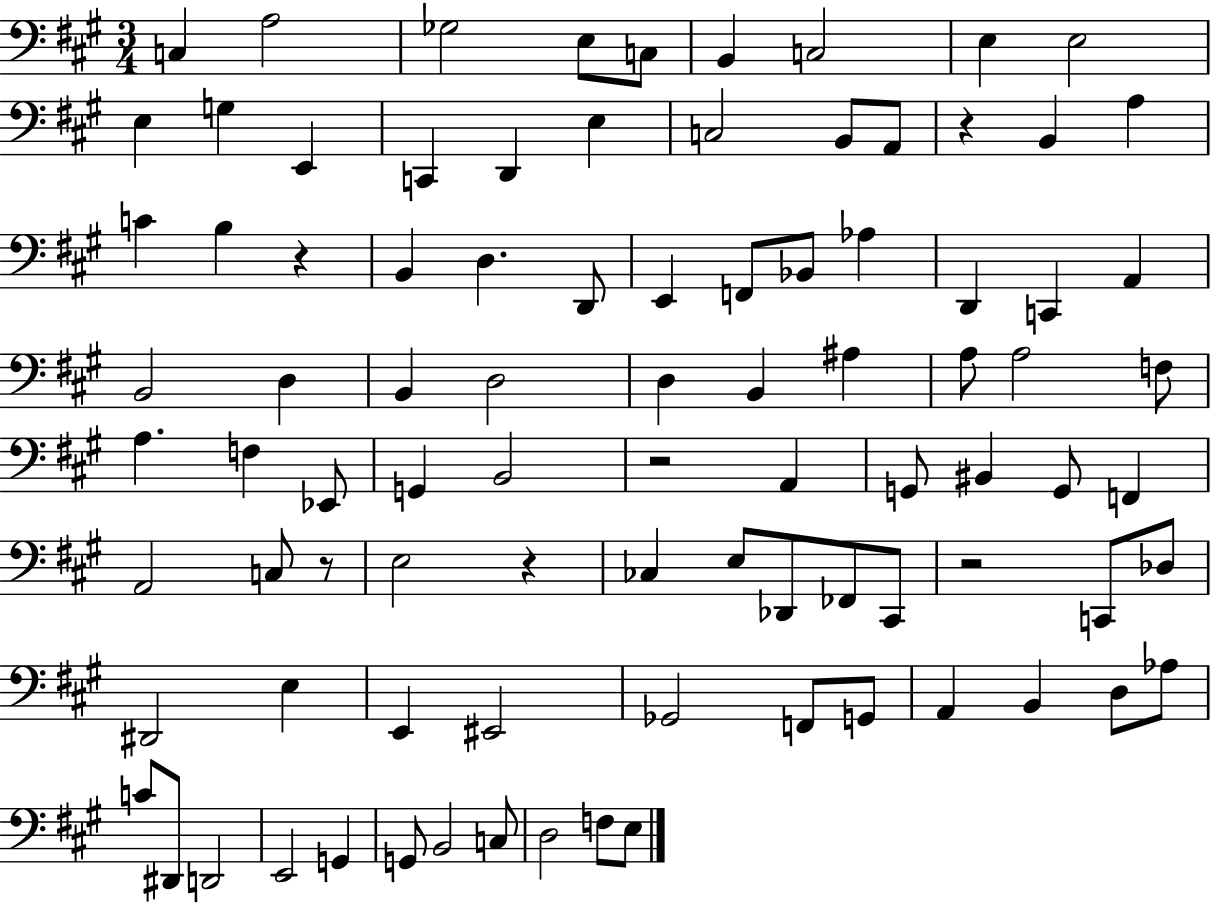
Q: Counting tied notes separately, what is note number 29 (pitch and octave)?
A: Ab3